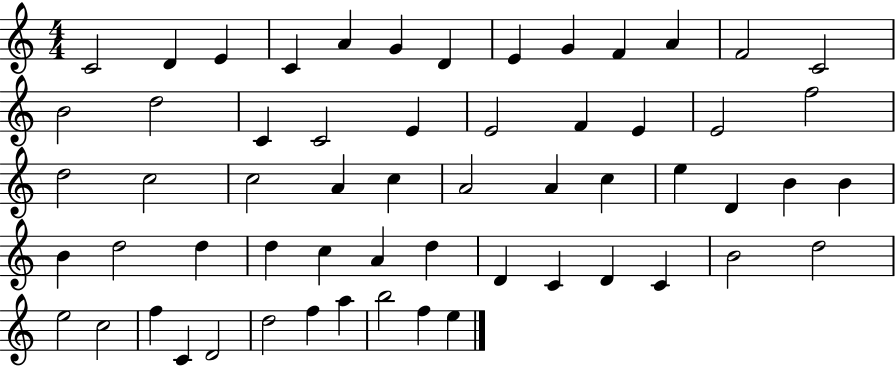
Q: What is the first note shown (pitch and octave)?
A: C4